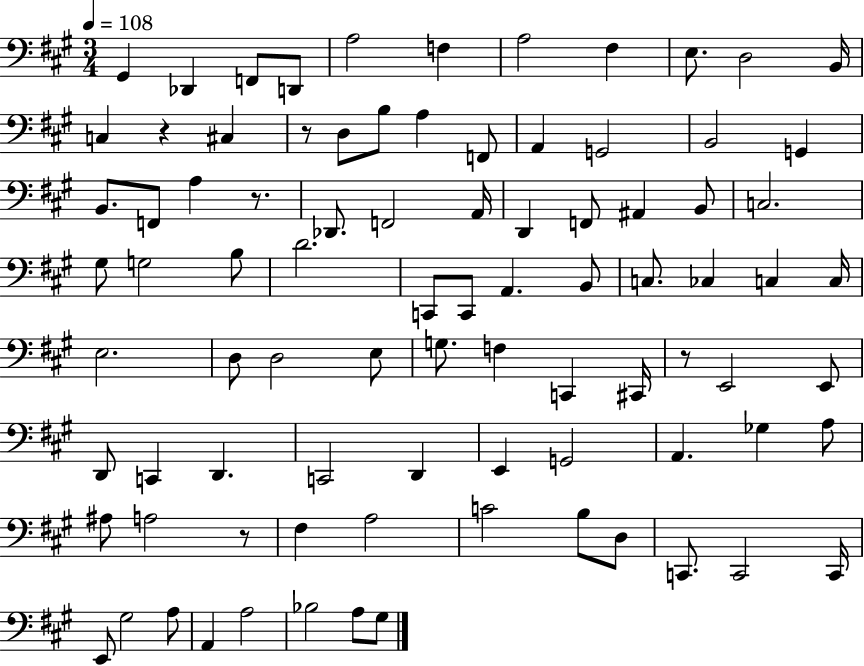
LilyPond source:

{
  \clef bass
  \numericTimeSignature
  \time 3/4
  \key a \major
  \tempo 4 = 108
  gis,4 des,4 f,8 d,8 | a2 f4 | a2 fis4 | e8. d2 b,16 | \break c4 r4 cis4 | r8 d8 b8 a4 f,8 | a,4 g,2 | b,2 g,4 | \break b,8. f,8 a4 r8. | des,8. f,2 a,16 | d,4 f,8 ais,4 b,8 | c2. | \break gis8 g2 b8 | d'2. | c,8 c,8 a,4. b,8 | c8. ces4 c4 c16 | \break e2. | d8 d2 e8 | g8. f4 c,4 cis,16 | r8 e,2 e,8 | \break d,8 c,4 d,4. | c,2 d,4 | e,4 g,2 | a,4. ges4 a8 | \break ais8 a2 r8 | fis4 a2 | c'2 b8 d8 | c,8. c,2 c,16 | \break e,8 gis2 a8 | a,4 a2 | bes2 a8 gis8 | \bar "|."
}